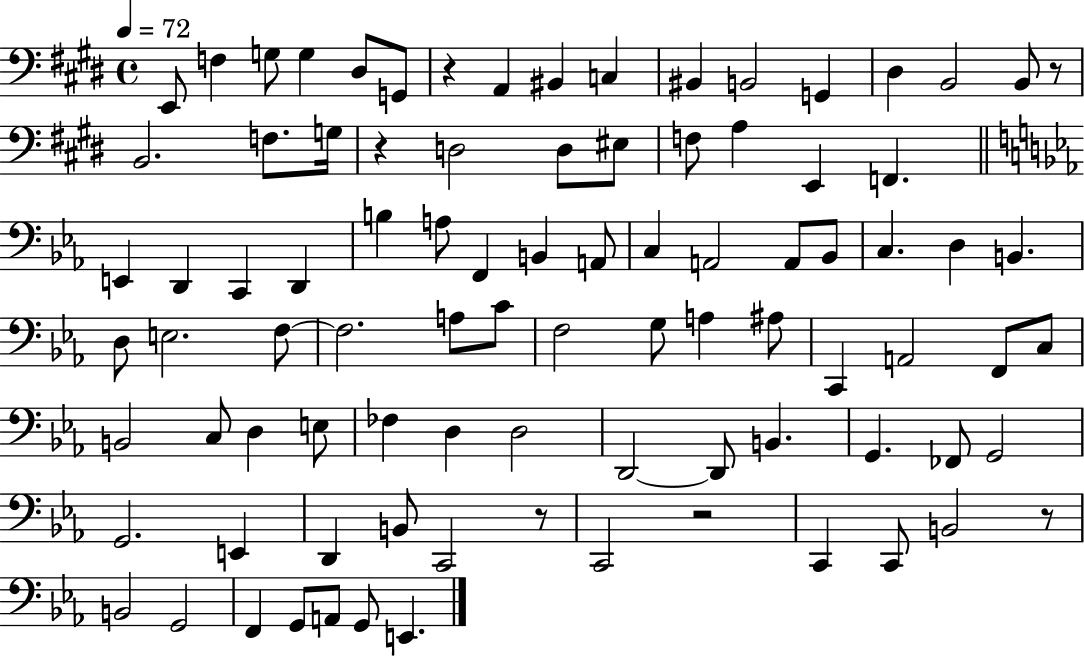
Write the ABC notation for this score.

X:1
T:
M:C
L:1/8
Q:1/4=72
K:E clef=bass
E,, =F,2 =G, =G,2 D, =G,, | z2 A,,2 ^B,,2 =C,2 | ^B,,2 =B,,4 =G,,2 | D,2 B,,4 B,, z |
B,,6 =F,3/2 =G,/2 | z2 =D,4 =D, ^E, | =F, A,2 E,,2 =F,,3 ||
K:Cm clef=bass
=E,,2 D,,2 C,,2 D,,2 | =B,2 =A, F,,2 =B,,2 =A,, | C,2 =A,,4 =A,, B,, | C,3 D,2 =B,,3 |
D, =E,6 F,- | F,6 =A, C | F,4 G, =A,2 ^A, | C,,2 =A,,4 F,, C, |
=B,,4 C, D,2 =E, | _F,2 D,2 D,4 | D,,4- D,, =B,,3 | G,,3 _F,, G,,4 |
G,,6 =E,,2 | D,,2 =B,, C,,4 z | C,,4 z4 | C,,2 C,, =B,,4 z |
=B,,4 G,,4 | F,,2 G,, =A,, G,, =E,,3 |]